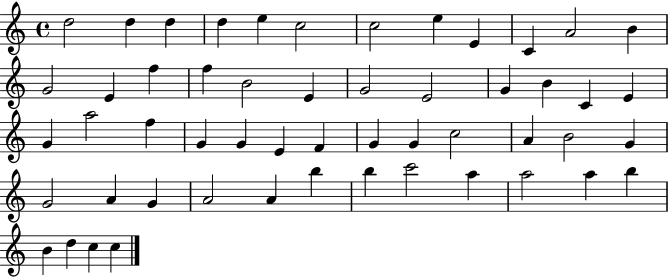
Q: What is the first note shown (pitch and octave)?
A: D5